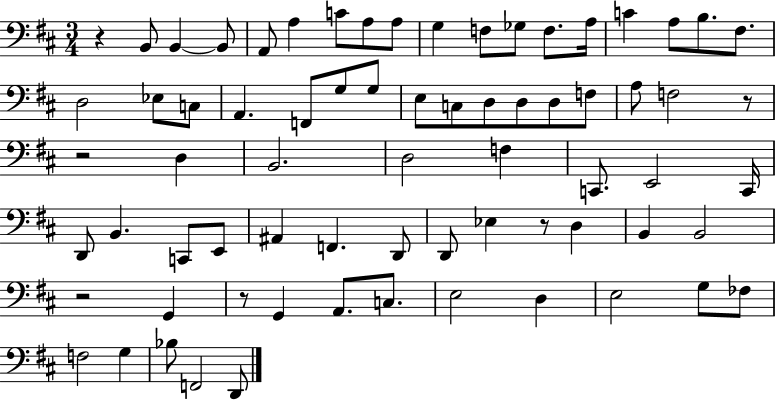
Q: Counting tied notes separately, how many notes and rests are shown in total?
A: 71